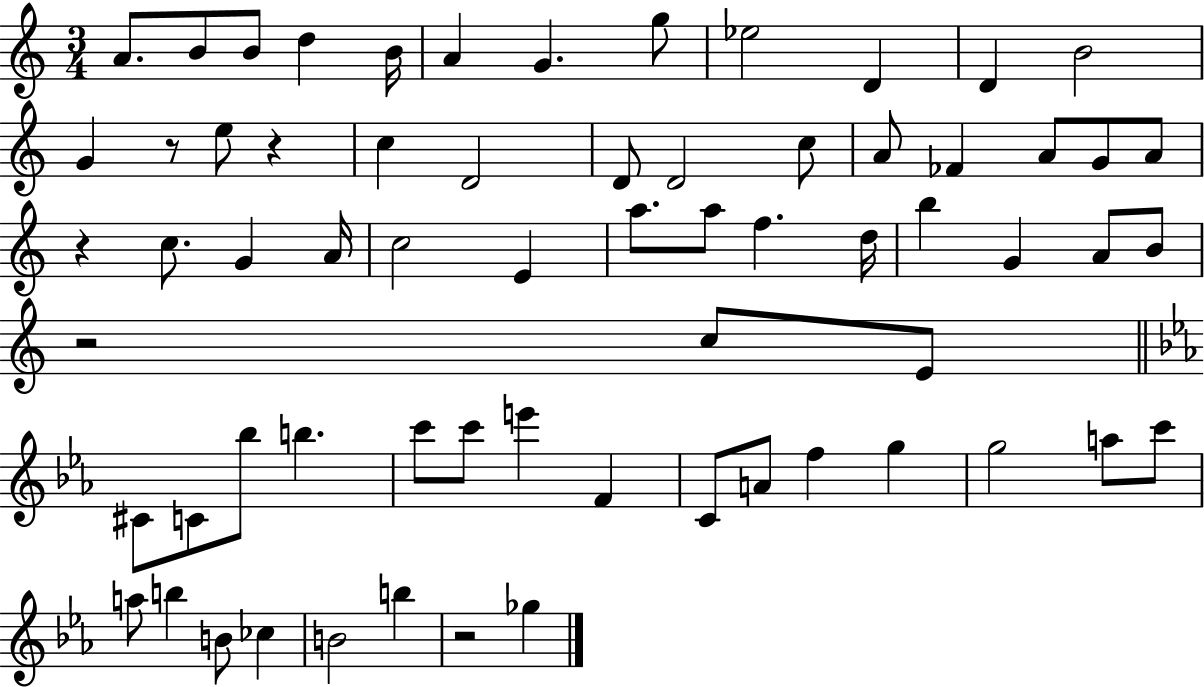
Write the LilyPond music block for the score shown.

{
  \clef treble
  \numericTimeSignature
  \time 3/4
  \key c \major
  a'8. b'8 b'8 d''4 b'16 | a'4 g'4. g''8 | ees''2 d'4 | d'4 b'2 | \break g'4 r8 e''8 r4 | c''4 d'2 | d'8 d'2 c''8 | a'8 fes'4 a'8 g'8 a'8 | \break r4 c''8. g'4 a'16 | c''2 e'4 | a''8. a''8 f''4. d''16 | b''4 g'4 a'8 b'8 | \break r2 c''8 e'8 | \bar "||" \break \key ees \major cis'8 c'8 bes''8 b''4. | c'''8 c'''8 e'''4 f'4 | c'8 a'8 f''4 g''4 | g''2 a''8 c'''8 | \break a''8 b''4 b'8 ces''4 | b'2 b''4 | r2 ges''4 | \bar "|."
}